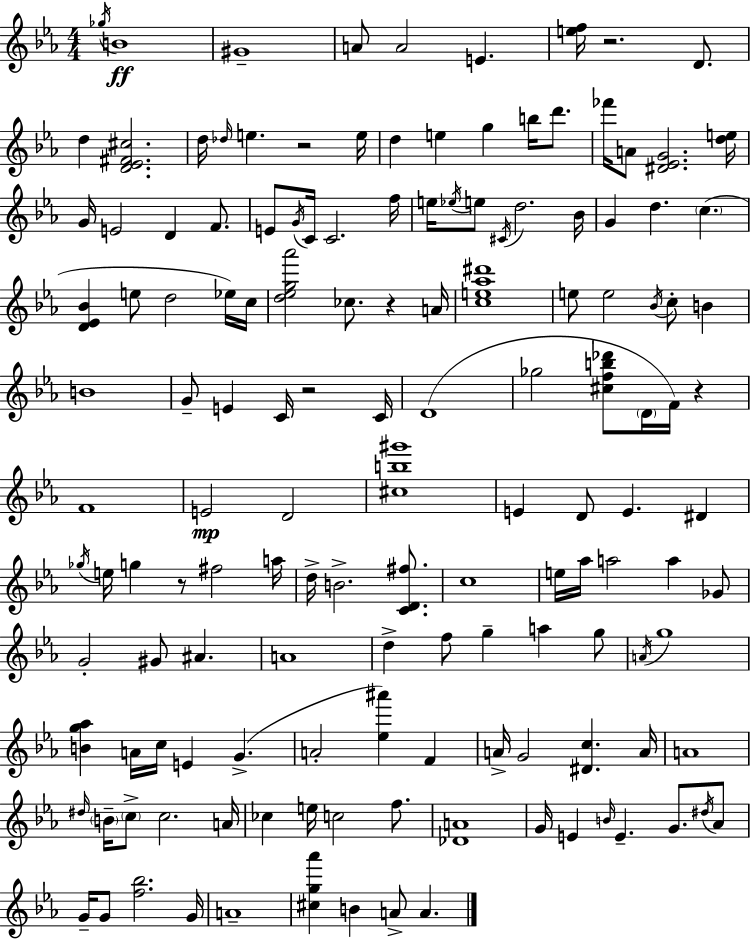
{
  \clef treble
  \numericTimeSignature
  \time 4/4
  \key c \minor
  \acciaccatura { ges''16 }\ff b'1 | gis'1-- | a'8 a'2 e'4. | <e'' f''>16 r2. d'8. | \break d''4 <d' ees' fis' cis''>2. | d''16 \grace { des''16 } e''4. r2 e''16 | d''4 e''4 g''4 b''16 d'''8. | fes'''16 a'8 <dis' ees' g'>2. <d'' e''>16 | \break g'16 e'2 d'4 f'8. | e'8 \acciaccatura { g'16 } c'16 c'2. f''16 | e''16 \acciaccatura { ees''16 } e''8 \acciaccatura { cis'16 } d''2. bes'16 | g'4 d''4. \parenthesize c''4.( | \break <d' ees' bes'>4 e''8 d''2 ees''16) c''16 | <d'' ees'' g'' aes'''>2 ces''8. r4 a'16 | <c'' e'' aes'' dis'''>1 | e''8 e''2 \acciaccatura { bes'16 } c''8-. b'4 | \break b'1 | g'8-- e'4 c'16 r2 c'16 | d'1( | ges''2 <cis'' f'' b'' des'''>8 \parenthesize d'16 f'16) r4 | \break f'1 | e'2\mp d'2 | <cis'' b'' gis'''>1 | e'4 d'8 e'4. dis'4 | \break \acciaccatura { ges''16 } e''16 g''4 r8 fis''2 a''16 | d''16-> b'2.-> <c' d' fis''>8. | c''1 | e''16 aes''16 a''2 a''4 ges'8 | \break g'2-. gis'8 ais'4. | a'1 | d''4-> f''8 g''4-- a''4 g''8 | \acciaccatura { a'16 } g''1 | \break <b' g'' aes''>4 a'16 c''16 e'4 g'4.->( | a'2-. <ees'' ais'''>4) f'4 | a'16-> g'2 <dis' c''>4. a'16 | a'1 | \break \grace { dis''16 } \parenthesize b'16-- \parenthesize c''8-> c''2. a'16 | ces''4 e''16 c''2 f''8. | <des' a'>1 | g'16 e'4 \grace { b'16 } e'4.-- g'8. \acciaccatura { dis''16 } aes'8 | \break g'16-- g'8 <f'' bes''>2. g'16 | a'1-- | <cis'' g'' aes'''>4 b'4 a'8-> a'4. | \bar "|."
}